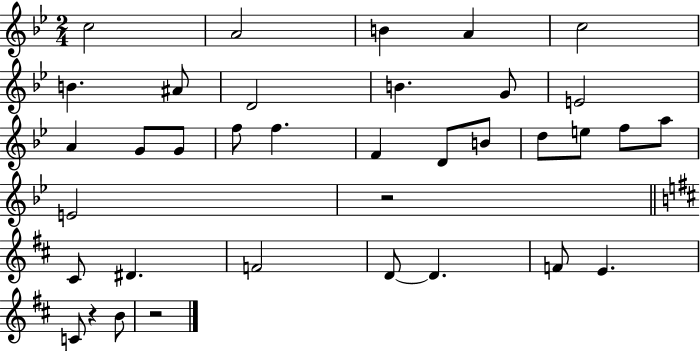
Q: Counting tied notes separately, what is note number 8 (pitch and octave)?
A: D4